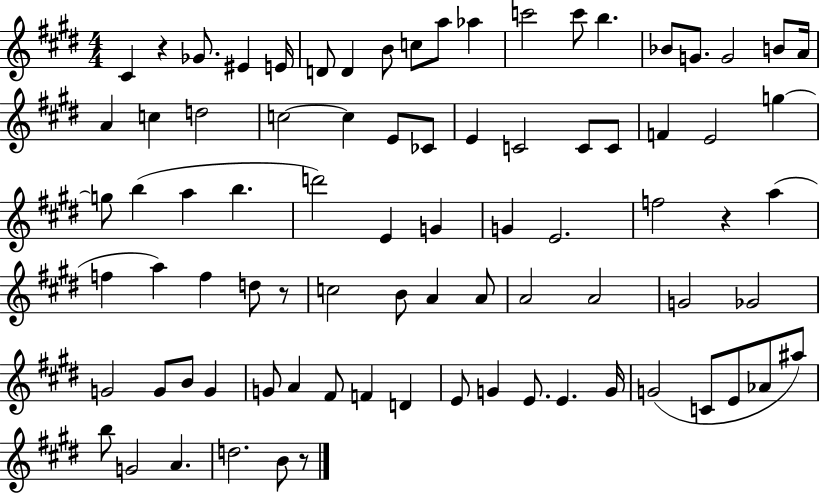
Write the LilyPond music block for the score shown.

{
  \clef treble
  \numericTimeSignature
  \time 4/4
  \key e \major
  cis'4 r4 ges'8. eis'4 e'16 | d'8 d'4 b'8 c''8 a''8 aes''4 | c'''2 c'''8 b''4. | bes'8 g'8. g'2 b'8 a'16 | \break a'4 c''4 d''2 | c''2~ c''4 e'8 ces'8 | e'4 c'2 c'8 c'8 | f'4 e'2 g''4~ | \break g''8 b''4( a''4 b''4. | d'''2) e'4 g'4 | g'4 e'2. | f''2 r4 a''4( | \break f''4 a''4) f''4 d''8 r8 | c''2 b'8 a'4 a'8 | a'2 a'2 | g'2 ges'2 | \break g'2 g'8 b'8 g'4 | g'8 a'4 fis'8 f'4 d'4 | e'8 g'4 e'8. e'4. g'16 | g'2( c'8 e'8 aes'8 ais''8) | \break b''8 g'2 a'4. | d''2. b'8 r8 | \bar "|."
}